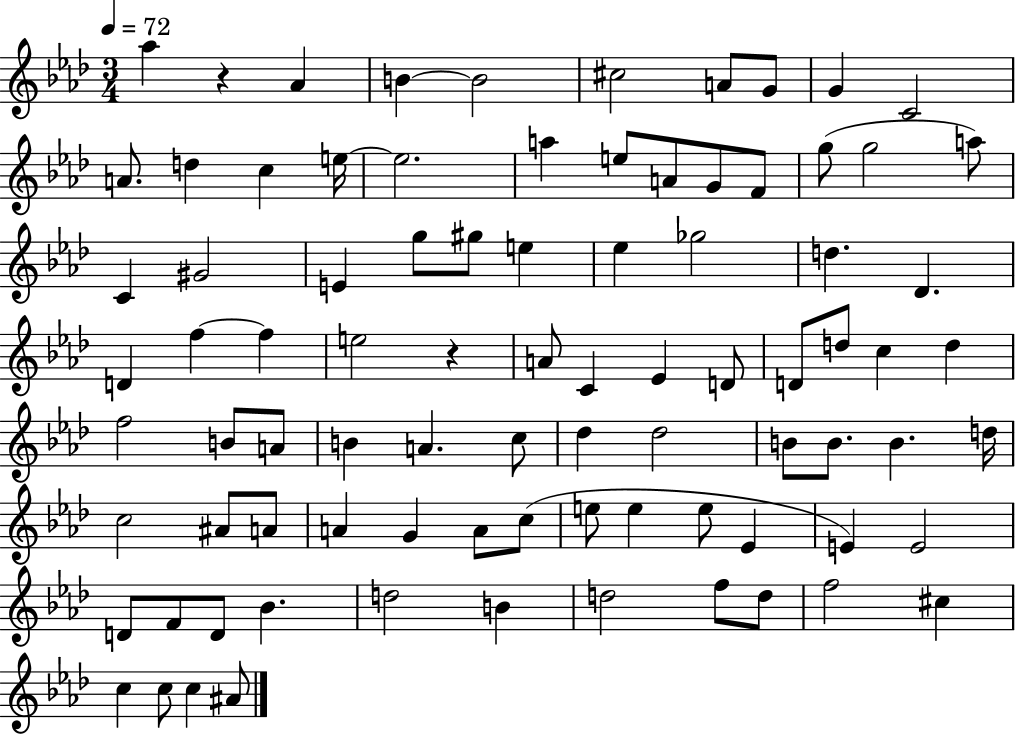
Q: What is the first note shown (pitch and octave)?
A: Ab5